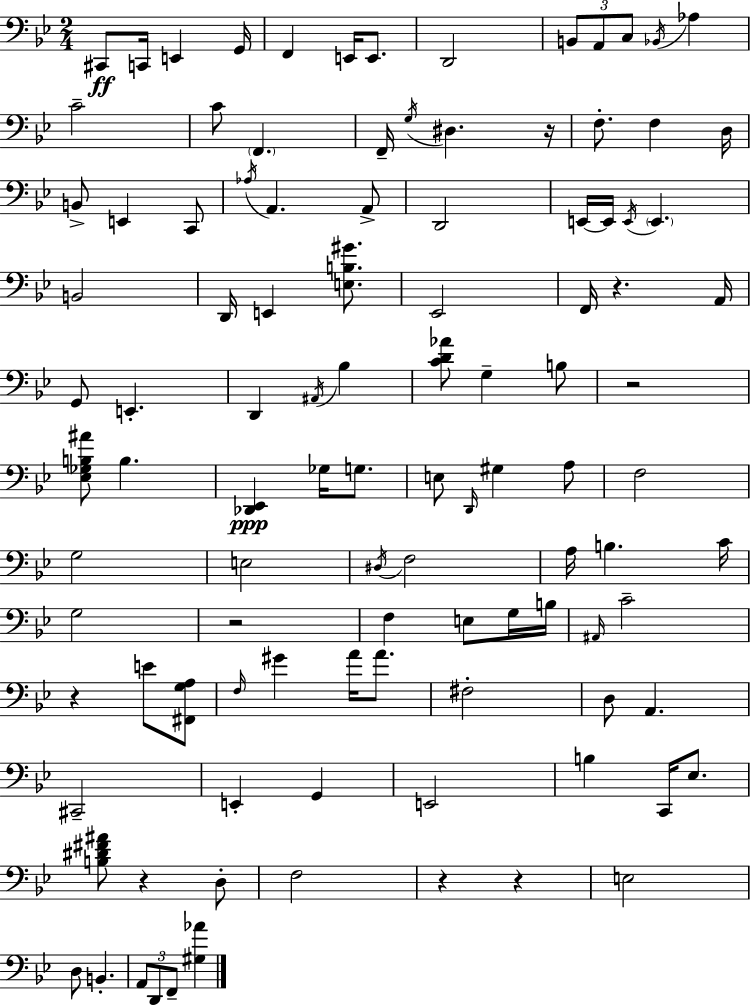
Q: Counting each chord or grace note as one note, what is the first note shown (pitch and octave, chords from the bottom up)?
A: C#2